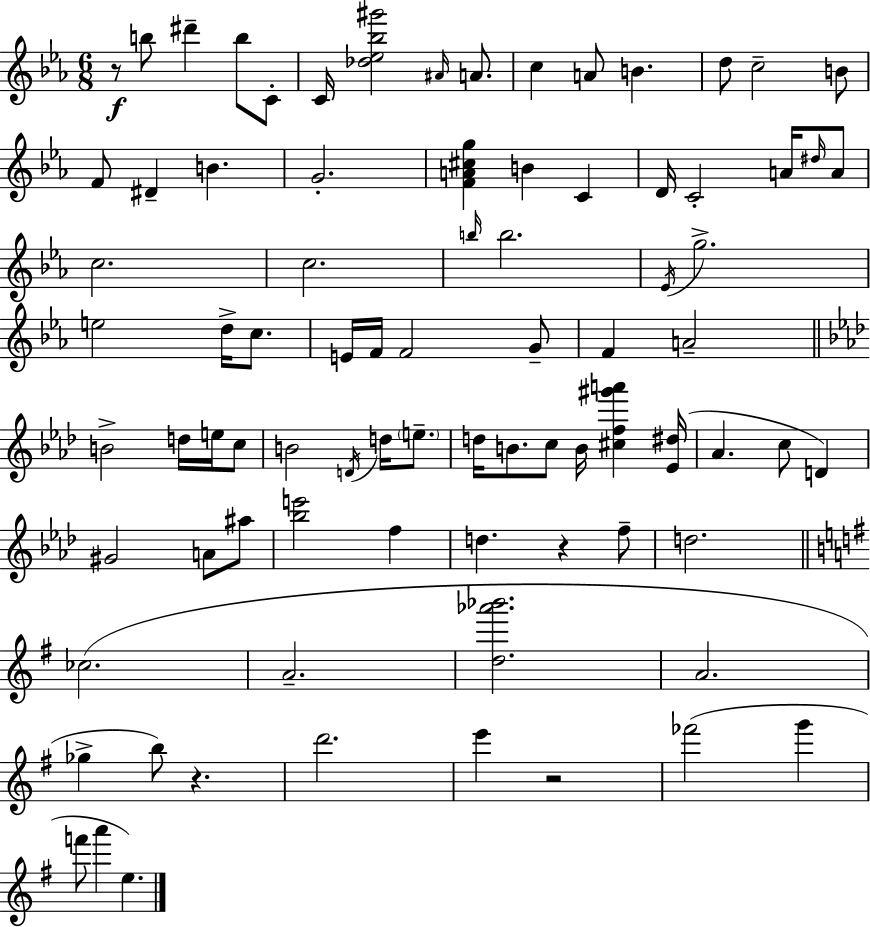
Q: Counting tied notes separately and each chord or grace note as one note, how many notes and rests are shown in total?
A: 83